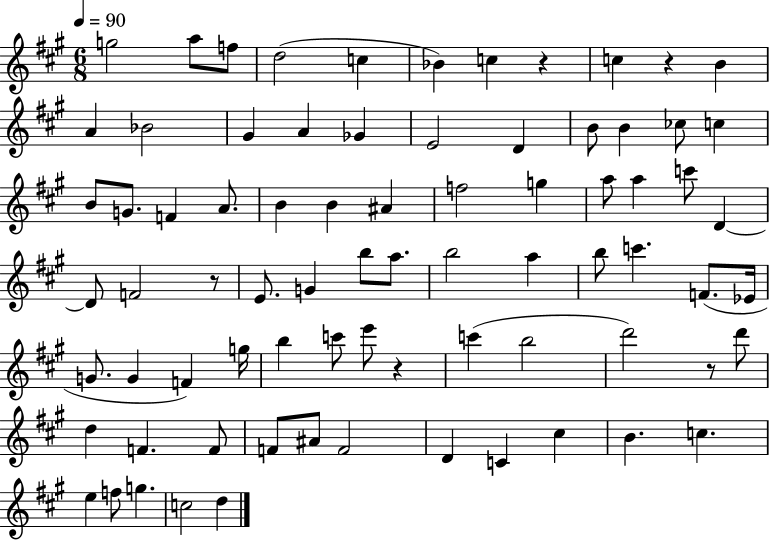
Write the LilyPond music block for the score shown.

{
  \clef treble
  \numericTimeSignature
  \time 6/8
  \key a \major
  \tempo 4 = 90
  g''2 a''8 f''8 | d''2( c''4 | bes'4) c''4 r4 | c''4 r4 b'4 | \break a'4 bes'2 | gis'4 a'4 ges'4 | e'2 d'4 | b'8 b'4 ces''8 c''4 | \break b'8 g'8. f'4 a'8. | b'4 b'4 ais'4 | f''2 g''4 | a''8 a''4 c'''8 d'4~ | \break d'8 f'2 r8 | e'8. g'4 b''8 a''8. | b''2 a''4 | b''8 c'''4. f'8.( ees'16 | \break g'8. g'4 f'4) g''16 | b''4 c'''8 e'''8 r4 | c'''4( b''2 | d'''2) r8 d'''8 | \break d''4 f'4. f'8 | f'8 ais'8 f'2 | d'4 c'4 cis''4 | b'4. c''4. | \break e''4 f''8 g''4. | c''2 d''4 | \bar "|."
}